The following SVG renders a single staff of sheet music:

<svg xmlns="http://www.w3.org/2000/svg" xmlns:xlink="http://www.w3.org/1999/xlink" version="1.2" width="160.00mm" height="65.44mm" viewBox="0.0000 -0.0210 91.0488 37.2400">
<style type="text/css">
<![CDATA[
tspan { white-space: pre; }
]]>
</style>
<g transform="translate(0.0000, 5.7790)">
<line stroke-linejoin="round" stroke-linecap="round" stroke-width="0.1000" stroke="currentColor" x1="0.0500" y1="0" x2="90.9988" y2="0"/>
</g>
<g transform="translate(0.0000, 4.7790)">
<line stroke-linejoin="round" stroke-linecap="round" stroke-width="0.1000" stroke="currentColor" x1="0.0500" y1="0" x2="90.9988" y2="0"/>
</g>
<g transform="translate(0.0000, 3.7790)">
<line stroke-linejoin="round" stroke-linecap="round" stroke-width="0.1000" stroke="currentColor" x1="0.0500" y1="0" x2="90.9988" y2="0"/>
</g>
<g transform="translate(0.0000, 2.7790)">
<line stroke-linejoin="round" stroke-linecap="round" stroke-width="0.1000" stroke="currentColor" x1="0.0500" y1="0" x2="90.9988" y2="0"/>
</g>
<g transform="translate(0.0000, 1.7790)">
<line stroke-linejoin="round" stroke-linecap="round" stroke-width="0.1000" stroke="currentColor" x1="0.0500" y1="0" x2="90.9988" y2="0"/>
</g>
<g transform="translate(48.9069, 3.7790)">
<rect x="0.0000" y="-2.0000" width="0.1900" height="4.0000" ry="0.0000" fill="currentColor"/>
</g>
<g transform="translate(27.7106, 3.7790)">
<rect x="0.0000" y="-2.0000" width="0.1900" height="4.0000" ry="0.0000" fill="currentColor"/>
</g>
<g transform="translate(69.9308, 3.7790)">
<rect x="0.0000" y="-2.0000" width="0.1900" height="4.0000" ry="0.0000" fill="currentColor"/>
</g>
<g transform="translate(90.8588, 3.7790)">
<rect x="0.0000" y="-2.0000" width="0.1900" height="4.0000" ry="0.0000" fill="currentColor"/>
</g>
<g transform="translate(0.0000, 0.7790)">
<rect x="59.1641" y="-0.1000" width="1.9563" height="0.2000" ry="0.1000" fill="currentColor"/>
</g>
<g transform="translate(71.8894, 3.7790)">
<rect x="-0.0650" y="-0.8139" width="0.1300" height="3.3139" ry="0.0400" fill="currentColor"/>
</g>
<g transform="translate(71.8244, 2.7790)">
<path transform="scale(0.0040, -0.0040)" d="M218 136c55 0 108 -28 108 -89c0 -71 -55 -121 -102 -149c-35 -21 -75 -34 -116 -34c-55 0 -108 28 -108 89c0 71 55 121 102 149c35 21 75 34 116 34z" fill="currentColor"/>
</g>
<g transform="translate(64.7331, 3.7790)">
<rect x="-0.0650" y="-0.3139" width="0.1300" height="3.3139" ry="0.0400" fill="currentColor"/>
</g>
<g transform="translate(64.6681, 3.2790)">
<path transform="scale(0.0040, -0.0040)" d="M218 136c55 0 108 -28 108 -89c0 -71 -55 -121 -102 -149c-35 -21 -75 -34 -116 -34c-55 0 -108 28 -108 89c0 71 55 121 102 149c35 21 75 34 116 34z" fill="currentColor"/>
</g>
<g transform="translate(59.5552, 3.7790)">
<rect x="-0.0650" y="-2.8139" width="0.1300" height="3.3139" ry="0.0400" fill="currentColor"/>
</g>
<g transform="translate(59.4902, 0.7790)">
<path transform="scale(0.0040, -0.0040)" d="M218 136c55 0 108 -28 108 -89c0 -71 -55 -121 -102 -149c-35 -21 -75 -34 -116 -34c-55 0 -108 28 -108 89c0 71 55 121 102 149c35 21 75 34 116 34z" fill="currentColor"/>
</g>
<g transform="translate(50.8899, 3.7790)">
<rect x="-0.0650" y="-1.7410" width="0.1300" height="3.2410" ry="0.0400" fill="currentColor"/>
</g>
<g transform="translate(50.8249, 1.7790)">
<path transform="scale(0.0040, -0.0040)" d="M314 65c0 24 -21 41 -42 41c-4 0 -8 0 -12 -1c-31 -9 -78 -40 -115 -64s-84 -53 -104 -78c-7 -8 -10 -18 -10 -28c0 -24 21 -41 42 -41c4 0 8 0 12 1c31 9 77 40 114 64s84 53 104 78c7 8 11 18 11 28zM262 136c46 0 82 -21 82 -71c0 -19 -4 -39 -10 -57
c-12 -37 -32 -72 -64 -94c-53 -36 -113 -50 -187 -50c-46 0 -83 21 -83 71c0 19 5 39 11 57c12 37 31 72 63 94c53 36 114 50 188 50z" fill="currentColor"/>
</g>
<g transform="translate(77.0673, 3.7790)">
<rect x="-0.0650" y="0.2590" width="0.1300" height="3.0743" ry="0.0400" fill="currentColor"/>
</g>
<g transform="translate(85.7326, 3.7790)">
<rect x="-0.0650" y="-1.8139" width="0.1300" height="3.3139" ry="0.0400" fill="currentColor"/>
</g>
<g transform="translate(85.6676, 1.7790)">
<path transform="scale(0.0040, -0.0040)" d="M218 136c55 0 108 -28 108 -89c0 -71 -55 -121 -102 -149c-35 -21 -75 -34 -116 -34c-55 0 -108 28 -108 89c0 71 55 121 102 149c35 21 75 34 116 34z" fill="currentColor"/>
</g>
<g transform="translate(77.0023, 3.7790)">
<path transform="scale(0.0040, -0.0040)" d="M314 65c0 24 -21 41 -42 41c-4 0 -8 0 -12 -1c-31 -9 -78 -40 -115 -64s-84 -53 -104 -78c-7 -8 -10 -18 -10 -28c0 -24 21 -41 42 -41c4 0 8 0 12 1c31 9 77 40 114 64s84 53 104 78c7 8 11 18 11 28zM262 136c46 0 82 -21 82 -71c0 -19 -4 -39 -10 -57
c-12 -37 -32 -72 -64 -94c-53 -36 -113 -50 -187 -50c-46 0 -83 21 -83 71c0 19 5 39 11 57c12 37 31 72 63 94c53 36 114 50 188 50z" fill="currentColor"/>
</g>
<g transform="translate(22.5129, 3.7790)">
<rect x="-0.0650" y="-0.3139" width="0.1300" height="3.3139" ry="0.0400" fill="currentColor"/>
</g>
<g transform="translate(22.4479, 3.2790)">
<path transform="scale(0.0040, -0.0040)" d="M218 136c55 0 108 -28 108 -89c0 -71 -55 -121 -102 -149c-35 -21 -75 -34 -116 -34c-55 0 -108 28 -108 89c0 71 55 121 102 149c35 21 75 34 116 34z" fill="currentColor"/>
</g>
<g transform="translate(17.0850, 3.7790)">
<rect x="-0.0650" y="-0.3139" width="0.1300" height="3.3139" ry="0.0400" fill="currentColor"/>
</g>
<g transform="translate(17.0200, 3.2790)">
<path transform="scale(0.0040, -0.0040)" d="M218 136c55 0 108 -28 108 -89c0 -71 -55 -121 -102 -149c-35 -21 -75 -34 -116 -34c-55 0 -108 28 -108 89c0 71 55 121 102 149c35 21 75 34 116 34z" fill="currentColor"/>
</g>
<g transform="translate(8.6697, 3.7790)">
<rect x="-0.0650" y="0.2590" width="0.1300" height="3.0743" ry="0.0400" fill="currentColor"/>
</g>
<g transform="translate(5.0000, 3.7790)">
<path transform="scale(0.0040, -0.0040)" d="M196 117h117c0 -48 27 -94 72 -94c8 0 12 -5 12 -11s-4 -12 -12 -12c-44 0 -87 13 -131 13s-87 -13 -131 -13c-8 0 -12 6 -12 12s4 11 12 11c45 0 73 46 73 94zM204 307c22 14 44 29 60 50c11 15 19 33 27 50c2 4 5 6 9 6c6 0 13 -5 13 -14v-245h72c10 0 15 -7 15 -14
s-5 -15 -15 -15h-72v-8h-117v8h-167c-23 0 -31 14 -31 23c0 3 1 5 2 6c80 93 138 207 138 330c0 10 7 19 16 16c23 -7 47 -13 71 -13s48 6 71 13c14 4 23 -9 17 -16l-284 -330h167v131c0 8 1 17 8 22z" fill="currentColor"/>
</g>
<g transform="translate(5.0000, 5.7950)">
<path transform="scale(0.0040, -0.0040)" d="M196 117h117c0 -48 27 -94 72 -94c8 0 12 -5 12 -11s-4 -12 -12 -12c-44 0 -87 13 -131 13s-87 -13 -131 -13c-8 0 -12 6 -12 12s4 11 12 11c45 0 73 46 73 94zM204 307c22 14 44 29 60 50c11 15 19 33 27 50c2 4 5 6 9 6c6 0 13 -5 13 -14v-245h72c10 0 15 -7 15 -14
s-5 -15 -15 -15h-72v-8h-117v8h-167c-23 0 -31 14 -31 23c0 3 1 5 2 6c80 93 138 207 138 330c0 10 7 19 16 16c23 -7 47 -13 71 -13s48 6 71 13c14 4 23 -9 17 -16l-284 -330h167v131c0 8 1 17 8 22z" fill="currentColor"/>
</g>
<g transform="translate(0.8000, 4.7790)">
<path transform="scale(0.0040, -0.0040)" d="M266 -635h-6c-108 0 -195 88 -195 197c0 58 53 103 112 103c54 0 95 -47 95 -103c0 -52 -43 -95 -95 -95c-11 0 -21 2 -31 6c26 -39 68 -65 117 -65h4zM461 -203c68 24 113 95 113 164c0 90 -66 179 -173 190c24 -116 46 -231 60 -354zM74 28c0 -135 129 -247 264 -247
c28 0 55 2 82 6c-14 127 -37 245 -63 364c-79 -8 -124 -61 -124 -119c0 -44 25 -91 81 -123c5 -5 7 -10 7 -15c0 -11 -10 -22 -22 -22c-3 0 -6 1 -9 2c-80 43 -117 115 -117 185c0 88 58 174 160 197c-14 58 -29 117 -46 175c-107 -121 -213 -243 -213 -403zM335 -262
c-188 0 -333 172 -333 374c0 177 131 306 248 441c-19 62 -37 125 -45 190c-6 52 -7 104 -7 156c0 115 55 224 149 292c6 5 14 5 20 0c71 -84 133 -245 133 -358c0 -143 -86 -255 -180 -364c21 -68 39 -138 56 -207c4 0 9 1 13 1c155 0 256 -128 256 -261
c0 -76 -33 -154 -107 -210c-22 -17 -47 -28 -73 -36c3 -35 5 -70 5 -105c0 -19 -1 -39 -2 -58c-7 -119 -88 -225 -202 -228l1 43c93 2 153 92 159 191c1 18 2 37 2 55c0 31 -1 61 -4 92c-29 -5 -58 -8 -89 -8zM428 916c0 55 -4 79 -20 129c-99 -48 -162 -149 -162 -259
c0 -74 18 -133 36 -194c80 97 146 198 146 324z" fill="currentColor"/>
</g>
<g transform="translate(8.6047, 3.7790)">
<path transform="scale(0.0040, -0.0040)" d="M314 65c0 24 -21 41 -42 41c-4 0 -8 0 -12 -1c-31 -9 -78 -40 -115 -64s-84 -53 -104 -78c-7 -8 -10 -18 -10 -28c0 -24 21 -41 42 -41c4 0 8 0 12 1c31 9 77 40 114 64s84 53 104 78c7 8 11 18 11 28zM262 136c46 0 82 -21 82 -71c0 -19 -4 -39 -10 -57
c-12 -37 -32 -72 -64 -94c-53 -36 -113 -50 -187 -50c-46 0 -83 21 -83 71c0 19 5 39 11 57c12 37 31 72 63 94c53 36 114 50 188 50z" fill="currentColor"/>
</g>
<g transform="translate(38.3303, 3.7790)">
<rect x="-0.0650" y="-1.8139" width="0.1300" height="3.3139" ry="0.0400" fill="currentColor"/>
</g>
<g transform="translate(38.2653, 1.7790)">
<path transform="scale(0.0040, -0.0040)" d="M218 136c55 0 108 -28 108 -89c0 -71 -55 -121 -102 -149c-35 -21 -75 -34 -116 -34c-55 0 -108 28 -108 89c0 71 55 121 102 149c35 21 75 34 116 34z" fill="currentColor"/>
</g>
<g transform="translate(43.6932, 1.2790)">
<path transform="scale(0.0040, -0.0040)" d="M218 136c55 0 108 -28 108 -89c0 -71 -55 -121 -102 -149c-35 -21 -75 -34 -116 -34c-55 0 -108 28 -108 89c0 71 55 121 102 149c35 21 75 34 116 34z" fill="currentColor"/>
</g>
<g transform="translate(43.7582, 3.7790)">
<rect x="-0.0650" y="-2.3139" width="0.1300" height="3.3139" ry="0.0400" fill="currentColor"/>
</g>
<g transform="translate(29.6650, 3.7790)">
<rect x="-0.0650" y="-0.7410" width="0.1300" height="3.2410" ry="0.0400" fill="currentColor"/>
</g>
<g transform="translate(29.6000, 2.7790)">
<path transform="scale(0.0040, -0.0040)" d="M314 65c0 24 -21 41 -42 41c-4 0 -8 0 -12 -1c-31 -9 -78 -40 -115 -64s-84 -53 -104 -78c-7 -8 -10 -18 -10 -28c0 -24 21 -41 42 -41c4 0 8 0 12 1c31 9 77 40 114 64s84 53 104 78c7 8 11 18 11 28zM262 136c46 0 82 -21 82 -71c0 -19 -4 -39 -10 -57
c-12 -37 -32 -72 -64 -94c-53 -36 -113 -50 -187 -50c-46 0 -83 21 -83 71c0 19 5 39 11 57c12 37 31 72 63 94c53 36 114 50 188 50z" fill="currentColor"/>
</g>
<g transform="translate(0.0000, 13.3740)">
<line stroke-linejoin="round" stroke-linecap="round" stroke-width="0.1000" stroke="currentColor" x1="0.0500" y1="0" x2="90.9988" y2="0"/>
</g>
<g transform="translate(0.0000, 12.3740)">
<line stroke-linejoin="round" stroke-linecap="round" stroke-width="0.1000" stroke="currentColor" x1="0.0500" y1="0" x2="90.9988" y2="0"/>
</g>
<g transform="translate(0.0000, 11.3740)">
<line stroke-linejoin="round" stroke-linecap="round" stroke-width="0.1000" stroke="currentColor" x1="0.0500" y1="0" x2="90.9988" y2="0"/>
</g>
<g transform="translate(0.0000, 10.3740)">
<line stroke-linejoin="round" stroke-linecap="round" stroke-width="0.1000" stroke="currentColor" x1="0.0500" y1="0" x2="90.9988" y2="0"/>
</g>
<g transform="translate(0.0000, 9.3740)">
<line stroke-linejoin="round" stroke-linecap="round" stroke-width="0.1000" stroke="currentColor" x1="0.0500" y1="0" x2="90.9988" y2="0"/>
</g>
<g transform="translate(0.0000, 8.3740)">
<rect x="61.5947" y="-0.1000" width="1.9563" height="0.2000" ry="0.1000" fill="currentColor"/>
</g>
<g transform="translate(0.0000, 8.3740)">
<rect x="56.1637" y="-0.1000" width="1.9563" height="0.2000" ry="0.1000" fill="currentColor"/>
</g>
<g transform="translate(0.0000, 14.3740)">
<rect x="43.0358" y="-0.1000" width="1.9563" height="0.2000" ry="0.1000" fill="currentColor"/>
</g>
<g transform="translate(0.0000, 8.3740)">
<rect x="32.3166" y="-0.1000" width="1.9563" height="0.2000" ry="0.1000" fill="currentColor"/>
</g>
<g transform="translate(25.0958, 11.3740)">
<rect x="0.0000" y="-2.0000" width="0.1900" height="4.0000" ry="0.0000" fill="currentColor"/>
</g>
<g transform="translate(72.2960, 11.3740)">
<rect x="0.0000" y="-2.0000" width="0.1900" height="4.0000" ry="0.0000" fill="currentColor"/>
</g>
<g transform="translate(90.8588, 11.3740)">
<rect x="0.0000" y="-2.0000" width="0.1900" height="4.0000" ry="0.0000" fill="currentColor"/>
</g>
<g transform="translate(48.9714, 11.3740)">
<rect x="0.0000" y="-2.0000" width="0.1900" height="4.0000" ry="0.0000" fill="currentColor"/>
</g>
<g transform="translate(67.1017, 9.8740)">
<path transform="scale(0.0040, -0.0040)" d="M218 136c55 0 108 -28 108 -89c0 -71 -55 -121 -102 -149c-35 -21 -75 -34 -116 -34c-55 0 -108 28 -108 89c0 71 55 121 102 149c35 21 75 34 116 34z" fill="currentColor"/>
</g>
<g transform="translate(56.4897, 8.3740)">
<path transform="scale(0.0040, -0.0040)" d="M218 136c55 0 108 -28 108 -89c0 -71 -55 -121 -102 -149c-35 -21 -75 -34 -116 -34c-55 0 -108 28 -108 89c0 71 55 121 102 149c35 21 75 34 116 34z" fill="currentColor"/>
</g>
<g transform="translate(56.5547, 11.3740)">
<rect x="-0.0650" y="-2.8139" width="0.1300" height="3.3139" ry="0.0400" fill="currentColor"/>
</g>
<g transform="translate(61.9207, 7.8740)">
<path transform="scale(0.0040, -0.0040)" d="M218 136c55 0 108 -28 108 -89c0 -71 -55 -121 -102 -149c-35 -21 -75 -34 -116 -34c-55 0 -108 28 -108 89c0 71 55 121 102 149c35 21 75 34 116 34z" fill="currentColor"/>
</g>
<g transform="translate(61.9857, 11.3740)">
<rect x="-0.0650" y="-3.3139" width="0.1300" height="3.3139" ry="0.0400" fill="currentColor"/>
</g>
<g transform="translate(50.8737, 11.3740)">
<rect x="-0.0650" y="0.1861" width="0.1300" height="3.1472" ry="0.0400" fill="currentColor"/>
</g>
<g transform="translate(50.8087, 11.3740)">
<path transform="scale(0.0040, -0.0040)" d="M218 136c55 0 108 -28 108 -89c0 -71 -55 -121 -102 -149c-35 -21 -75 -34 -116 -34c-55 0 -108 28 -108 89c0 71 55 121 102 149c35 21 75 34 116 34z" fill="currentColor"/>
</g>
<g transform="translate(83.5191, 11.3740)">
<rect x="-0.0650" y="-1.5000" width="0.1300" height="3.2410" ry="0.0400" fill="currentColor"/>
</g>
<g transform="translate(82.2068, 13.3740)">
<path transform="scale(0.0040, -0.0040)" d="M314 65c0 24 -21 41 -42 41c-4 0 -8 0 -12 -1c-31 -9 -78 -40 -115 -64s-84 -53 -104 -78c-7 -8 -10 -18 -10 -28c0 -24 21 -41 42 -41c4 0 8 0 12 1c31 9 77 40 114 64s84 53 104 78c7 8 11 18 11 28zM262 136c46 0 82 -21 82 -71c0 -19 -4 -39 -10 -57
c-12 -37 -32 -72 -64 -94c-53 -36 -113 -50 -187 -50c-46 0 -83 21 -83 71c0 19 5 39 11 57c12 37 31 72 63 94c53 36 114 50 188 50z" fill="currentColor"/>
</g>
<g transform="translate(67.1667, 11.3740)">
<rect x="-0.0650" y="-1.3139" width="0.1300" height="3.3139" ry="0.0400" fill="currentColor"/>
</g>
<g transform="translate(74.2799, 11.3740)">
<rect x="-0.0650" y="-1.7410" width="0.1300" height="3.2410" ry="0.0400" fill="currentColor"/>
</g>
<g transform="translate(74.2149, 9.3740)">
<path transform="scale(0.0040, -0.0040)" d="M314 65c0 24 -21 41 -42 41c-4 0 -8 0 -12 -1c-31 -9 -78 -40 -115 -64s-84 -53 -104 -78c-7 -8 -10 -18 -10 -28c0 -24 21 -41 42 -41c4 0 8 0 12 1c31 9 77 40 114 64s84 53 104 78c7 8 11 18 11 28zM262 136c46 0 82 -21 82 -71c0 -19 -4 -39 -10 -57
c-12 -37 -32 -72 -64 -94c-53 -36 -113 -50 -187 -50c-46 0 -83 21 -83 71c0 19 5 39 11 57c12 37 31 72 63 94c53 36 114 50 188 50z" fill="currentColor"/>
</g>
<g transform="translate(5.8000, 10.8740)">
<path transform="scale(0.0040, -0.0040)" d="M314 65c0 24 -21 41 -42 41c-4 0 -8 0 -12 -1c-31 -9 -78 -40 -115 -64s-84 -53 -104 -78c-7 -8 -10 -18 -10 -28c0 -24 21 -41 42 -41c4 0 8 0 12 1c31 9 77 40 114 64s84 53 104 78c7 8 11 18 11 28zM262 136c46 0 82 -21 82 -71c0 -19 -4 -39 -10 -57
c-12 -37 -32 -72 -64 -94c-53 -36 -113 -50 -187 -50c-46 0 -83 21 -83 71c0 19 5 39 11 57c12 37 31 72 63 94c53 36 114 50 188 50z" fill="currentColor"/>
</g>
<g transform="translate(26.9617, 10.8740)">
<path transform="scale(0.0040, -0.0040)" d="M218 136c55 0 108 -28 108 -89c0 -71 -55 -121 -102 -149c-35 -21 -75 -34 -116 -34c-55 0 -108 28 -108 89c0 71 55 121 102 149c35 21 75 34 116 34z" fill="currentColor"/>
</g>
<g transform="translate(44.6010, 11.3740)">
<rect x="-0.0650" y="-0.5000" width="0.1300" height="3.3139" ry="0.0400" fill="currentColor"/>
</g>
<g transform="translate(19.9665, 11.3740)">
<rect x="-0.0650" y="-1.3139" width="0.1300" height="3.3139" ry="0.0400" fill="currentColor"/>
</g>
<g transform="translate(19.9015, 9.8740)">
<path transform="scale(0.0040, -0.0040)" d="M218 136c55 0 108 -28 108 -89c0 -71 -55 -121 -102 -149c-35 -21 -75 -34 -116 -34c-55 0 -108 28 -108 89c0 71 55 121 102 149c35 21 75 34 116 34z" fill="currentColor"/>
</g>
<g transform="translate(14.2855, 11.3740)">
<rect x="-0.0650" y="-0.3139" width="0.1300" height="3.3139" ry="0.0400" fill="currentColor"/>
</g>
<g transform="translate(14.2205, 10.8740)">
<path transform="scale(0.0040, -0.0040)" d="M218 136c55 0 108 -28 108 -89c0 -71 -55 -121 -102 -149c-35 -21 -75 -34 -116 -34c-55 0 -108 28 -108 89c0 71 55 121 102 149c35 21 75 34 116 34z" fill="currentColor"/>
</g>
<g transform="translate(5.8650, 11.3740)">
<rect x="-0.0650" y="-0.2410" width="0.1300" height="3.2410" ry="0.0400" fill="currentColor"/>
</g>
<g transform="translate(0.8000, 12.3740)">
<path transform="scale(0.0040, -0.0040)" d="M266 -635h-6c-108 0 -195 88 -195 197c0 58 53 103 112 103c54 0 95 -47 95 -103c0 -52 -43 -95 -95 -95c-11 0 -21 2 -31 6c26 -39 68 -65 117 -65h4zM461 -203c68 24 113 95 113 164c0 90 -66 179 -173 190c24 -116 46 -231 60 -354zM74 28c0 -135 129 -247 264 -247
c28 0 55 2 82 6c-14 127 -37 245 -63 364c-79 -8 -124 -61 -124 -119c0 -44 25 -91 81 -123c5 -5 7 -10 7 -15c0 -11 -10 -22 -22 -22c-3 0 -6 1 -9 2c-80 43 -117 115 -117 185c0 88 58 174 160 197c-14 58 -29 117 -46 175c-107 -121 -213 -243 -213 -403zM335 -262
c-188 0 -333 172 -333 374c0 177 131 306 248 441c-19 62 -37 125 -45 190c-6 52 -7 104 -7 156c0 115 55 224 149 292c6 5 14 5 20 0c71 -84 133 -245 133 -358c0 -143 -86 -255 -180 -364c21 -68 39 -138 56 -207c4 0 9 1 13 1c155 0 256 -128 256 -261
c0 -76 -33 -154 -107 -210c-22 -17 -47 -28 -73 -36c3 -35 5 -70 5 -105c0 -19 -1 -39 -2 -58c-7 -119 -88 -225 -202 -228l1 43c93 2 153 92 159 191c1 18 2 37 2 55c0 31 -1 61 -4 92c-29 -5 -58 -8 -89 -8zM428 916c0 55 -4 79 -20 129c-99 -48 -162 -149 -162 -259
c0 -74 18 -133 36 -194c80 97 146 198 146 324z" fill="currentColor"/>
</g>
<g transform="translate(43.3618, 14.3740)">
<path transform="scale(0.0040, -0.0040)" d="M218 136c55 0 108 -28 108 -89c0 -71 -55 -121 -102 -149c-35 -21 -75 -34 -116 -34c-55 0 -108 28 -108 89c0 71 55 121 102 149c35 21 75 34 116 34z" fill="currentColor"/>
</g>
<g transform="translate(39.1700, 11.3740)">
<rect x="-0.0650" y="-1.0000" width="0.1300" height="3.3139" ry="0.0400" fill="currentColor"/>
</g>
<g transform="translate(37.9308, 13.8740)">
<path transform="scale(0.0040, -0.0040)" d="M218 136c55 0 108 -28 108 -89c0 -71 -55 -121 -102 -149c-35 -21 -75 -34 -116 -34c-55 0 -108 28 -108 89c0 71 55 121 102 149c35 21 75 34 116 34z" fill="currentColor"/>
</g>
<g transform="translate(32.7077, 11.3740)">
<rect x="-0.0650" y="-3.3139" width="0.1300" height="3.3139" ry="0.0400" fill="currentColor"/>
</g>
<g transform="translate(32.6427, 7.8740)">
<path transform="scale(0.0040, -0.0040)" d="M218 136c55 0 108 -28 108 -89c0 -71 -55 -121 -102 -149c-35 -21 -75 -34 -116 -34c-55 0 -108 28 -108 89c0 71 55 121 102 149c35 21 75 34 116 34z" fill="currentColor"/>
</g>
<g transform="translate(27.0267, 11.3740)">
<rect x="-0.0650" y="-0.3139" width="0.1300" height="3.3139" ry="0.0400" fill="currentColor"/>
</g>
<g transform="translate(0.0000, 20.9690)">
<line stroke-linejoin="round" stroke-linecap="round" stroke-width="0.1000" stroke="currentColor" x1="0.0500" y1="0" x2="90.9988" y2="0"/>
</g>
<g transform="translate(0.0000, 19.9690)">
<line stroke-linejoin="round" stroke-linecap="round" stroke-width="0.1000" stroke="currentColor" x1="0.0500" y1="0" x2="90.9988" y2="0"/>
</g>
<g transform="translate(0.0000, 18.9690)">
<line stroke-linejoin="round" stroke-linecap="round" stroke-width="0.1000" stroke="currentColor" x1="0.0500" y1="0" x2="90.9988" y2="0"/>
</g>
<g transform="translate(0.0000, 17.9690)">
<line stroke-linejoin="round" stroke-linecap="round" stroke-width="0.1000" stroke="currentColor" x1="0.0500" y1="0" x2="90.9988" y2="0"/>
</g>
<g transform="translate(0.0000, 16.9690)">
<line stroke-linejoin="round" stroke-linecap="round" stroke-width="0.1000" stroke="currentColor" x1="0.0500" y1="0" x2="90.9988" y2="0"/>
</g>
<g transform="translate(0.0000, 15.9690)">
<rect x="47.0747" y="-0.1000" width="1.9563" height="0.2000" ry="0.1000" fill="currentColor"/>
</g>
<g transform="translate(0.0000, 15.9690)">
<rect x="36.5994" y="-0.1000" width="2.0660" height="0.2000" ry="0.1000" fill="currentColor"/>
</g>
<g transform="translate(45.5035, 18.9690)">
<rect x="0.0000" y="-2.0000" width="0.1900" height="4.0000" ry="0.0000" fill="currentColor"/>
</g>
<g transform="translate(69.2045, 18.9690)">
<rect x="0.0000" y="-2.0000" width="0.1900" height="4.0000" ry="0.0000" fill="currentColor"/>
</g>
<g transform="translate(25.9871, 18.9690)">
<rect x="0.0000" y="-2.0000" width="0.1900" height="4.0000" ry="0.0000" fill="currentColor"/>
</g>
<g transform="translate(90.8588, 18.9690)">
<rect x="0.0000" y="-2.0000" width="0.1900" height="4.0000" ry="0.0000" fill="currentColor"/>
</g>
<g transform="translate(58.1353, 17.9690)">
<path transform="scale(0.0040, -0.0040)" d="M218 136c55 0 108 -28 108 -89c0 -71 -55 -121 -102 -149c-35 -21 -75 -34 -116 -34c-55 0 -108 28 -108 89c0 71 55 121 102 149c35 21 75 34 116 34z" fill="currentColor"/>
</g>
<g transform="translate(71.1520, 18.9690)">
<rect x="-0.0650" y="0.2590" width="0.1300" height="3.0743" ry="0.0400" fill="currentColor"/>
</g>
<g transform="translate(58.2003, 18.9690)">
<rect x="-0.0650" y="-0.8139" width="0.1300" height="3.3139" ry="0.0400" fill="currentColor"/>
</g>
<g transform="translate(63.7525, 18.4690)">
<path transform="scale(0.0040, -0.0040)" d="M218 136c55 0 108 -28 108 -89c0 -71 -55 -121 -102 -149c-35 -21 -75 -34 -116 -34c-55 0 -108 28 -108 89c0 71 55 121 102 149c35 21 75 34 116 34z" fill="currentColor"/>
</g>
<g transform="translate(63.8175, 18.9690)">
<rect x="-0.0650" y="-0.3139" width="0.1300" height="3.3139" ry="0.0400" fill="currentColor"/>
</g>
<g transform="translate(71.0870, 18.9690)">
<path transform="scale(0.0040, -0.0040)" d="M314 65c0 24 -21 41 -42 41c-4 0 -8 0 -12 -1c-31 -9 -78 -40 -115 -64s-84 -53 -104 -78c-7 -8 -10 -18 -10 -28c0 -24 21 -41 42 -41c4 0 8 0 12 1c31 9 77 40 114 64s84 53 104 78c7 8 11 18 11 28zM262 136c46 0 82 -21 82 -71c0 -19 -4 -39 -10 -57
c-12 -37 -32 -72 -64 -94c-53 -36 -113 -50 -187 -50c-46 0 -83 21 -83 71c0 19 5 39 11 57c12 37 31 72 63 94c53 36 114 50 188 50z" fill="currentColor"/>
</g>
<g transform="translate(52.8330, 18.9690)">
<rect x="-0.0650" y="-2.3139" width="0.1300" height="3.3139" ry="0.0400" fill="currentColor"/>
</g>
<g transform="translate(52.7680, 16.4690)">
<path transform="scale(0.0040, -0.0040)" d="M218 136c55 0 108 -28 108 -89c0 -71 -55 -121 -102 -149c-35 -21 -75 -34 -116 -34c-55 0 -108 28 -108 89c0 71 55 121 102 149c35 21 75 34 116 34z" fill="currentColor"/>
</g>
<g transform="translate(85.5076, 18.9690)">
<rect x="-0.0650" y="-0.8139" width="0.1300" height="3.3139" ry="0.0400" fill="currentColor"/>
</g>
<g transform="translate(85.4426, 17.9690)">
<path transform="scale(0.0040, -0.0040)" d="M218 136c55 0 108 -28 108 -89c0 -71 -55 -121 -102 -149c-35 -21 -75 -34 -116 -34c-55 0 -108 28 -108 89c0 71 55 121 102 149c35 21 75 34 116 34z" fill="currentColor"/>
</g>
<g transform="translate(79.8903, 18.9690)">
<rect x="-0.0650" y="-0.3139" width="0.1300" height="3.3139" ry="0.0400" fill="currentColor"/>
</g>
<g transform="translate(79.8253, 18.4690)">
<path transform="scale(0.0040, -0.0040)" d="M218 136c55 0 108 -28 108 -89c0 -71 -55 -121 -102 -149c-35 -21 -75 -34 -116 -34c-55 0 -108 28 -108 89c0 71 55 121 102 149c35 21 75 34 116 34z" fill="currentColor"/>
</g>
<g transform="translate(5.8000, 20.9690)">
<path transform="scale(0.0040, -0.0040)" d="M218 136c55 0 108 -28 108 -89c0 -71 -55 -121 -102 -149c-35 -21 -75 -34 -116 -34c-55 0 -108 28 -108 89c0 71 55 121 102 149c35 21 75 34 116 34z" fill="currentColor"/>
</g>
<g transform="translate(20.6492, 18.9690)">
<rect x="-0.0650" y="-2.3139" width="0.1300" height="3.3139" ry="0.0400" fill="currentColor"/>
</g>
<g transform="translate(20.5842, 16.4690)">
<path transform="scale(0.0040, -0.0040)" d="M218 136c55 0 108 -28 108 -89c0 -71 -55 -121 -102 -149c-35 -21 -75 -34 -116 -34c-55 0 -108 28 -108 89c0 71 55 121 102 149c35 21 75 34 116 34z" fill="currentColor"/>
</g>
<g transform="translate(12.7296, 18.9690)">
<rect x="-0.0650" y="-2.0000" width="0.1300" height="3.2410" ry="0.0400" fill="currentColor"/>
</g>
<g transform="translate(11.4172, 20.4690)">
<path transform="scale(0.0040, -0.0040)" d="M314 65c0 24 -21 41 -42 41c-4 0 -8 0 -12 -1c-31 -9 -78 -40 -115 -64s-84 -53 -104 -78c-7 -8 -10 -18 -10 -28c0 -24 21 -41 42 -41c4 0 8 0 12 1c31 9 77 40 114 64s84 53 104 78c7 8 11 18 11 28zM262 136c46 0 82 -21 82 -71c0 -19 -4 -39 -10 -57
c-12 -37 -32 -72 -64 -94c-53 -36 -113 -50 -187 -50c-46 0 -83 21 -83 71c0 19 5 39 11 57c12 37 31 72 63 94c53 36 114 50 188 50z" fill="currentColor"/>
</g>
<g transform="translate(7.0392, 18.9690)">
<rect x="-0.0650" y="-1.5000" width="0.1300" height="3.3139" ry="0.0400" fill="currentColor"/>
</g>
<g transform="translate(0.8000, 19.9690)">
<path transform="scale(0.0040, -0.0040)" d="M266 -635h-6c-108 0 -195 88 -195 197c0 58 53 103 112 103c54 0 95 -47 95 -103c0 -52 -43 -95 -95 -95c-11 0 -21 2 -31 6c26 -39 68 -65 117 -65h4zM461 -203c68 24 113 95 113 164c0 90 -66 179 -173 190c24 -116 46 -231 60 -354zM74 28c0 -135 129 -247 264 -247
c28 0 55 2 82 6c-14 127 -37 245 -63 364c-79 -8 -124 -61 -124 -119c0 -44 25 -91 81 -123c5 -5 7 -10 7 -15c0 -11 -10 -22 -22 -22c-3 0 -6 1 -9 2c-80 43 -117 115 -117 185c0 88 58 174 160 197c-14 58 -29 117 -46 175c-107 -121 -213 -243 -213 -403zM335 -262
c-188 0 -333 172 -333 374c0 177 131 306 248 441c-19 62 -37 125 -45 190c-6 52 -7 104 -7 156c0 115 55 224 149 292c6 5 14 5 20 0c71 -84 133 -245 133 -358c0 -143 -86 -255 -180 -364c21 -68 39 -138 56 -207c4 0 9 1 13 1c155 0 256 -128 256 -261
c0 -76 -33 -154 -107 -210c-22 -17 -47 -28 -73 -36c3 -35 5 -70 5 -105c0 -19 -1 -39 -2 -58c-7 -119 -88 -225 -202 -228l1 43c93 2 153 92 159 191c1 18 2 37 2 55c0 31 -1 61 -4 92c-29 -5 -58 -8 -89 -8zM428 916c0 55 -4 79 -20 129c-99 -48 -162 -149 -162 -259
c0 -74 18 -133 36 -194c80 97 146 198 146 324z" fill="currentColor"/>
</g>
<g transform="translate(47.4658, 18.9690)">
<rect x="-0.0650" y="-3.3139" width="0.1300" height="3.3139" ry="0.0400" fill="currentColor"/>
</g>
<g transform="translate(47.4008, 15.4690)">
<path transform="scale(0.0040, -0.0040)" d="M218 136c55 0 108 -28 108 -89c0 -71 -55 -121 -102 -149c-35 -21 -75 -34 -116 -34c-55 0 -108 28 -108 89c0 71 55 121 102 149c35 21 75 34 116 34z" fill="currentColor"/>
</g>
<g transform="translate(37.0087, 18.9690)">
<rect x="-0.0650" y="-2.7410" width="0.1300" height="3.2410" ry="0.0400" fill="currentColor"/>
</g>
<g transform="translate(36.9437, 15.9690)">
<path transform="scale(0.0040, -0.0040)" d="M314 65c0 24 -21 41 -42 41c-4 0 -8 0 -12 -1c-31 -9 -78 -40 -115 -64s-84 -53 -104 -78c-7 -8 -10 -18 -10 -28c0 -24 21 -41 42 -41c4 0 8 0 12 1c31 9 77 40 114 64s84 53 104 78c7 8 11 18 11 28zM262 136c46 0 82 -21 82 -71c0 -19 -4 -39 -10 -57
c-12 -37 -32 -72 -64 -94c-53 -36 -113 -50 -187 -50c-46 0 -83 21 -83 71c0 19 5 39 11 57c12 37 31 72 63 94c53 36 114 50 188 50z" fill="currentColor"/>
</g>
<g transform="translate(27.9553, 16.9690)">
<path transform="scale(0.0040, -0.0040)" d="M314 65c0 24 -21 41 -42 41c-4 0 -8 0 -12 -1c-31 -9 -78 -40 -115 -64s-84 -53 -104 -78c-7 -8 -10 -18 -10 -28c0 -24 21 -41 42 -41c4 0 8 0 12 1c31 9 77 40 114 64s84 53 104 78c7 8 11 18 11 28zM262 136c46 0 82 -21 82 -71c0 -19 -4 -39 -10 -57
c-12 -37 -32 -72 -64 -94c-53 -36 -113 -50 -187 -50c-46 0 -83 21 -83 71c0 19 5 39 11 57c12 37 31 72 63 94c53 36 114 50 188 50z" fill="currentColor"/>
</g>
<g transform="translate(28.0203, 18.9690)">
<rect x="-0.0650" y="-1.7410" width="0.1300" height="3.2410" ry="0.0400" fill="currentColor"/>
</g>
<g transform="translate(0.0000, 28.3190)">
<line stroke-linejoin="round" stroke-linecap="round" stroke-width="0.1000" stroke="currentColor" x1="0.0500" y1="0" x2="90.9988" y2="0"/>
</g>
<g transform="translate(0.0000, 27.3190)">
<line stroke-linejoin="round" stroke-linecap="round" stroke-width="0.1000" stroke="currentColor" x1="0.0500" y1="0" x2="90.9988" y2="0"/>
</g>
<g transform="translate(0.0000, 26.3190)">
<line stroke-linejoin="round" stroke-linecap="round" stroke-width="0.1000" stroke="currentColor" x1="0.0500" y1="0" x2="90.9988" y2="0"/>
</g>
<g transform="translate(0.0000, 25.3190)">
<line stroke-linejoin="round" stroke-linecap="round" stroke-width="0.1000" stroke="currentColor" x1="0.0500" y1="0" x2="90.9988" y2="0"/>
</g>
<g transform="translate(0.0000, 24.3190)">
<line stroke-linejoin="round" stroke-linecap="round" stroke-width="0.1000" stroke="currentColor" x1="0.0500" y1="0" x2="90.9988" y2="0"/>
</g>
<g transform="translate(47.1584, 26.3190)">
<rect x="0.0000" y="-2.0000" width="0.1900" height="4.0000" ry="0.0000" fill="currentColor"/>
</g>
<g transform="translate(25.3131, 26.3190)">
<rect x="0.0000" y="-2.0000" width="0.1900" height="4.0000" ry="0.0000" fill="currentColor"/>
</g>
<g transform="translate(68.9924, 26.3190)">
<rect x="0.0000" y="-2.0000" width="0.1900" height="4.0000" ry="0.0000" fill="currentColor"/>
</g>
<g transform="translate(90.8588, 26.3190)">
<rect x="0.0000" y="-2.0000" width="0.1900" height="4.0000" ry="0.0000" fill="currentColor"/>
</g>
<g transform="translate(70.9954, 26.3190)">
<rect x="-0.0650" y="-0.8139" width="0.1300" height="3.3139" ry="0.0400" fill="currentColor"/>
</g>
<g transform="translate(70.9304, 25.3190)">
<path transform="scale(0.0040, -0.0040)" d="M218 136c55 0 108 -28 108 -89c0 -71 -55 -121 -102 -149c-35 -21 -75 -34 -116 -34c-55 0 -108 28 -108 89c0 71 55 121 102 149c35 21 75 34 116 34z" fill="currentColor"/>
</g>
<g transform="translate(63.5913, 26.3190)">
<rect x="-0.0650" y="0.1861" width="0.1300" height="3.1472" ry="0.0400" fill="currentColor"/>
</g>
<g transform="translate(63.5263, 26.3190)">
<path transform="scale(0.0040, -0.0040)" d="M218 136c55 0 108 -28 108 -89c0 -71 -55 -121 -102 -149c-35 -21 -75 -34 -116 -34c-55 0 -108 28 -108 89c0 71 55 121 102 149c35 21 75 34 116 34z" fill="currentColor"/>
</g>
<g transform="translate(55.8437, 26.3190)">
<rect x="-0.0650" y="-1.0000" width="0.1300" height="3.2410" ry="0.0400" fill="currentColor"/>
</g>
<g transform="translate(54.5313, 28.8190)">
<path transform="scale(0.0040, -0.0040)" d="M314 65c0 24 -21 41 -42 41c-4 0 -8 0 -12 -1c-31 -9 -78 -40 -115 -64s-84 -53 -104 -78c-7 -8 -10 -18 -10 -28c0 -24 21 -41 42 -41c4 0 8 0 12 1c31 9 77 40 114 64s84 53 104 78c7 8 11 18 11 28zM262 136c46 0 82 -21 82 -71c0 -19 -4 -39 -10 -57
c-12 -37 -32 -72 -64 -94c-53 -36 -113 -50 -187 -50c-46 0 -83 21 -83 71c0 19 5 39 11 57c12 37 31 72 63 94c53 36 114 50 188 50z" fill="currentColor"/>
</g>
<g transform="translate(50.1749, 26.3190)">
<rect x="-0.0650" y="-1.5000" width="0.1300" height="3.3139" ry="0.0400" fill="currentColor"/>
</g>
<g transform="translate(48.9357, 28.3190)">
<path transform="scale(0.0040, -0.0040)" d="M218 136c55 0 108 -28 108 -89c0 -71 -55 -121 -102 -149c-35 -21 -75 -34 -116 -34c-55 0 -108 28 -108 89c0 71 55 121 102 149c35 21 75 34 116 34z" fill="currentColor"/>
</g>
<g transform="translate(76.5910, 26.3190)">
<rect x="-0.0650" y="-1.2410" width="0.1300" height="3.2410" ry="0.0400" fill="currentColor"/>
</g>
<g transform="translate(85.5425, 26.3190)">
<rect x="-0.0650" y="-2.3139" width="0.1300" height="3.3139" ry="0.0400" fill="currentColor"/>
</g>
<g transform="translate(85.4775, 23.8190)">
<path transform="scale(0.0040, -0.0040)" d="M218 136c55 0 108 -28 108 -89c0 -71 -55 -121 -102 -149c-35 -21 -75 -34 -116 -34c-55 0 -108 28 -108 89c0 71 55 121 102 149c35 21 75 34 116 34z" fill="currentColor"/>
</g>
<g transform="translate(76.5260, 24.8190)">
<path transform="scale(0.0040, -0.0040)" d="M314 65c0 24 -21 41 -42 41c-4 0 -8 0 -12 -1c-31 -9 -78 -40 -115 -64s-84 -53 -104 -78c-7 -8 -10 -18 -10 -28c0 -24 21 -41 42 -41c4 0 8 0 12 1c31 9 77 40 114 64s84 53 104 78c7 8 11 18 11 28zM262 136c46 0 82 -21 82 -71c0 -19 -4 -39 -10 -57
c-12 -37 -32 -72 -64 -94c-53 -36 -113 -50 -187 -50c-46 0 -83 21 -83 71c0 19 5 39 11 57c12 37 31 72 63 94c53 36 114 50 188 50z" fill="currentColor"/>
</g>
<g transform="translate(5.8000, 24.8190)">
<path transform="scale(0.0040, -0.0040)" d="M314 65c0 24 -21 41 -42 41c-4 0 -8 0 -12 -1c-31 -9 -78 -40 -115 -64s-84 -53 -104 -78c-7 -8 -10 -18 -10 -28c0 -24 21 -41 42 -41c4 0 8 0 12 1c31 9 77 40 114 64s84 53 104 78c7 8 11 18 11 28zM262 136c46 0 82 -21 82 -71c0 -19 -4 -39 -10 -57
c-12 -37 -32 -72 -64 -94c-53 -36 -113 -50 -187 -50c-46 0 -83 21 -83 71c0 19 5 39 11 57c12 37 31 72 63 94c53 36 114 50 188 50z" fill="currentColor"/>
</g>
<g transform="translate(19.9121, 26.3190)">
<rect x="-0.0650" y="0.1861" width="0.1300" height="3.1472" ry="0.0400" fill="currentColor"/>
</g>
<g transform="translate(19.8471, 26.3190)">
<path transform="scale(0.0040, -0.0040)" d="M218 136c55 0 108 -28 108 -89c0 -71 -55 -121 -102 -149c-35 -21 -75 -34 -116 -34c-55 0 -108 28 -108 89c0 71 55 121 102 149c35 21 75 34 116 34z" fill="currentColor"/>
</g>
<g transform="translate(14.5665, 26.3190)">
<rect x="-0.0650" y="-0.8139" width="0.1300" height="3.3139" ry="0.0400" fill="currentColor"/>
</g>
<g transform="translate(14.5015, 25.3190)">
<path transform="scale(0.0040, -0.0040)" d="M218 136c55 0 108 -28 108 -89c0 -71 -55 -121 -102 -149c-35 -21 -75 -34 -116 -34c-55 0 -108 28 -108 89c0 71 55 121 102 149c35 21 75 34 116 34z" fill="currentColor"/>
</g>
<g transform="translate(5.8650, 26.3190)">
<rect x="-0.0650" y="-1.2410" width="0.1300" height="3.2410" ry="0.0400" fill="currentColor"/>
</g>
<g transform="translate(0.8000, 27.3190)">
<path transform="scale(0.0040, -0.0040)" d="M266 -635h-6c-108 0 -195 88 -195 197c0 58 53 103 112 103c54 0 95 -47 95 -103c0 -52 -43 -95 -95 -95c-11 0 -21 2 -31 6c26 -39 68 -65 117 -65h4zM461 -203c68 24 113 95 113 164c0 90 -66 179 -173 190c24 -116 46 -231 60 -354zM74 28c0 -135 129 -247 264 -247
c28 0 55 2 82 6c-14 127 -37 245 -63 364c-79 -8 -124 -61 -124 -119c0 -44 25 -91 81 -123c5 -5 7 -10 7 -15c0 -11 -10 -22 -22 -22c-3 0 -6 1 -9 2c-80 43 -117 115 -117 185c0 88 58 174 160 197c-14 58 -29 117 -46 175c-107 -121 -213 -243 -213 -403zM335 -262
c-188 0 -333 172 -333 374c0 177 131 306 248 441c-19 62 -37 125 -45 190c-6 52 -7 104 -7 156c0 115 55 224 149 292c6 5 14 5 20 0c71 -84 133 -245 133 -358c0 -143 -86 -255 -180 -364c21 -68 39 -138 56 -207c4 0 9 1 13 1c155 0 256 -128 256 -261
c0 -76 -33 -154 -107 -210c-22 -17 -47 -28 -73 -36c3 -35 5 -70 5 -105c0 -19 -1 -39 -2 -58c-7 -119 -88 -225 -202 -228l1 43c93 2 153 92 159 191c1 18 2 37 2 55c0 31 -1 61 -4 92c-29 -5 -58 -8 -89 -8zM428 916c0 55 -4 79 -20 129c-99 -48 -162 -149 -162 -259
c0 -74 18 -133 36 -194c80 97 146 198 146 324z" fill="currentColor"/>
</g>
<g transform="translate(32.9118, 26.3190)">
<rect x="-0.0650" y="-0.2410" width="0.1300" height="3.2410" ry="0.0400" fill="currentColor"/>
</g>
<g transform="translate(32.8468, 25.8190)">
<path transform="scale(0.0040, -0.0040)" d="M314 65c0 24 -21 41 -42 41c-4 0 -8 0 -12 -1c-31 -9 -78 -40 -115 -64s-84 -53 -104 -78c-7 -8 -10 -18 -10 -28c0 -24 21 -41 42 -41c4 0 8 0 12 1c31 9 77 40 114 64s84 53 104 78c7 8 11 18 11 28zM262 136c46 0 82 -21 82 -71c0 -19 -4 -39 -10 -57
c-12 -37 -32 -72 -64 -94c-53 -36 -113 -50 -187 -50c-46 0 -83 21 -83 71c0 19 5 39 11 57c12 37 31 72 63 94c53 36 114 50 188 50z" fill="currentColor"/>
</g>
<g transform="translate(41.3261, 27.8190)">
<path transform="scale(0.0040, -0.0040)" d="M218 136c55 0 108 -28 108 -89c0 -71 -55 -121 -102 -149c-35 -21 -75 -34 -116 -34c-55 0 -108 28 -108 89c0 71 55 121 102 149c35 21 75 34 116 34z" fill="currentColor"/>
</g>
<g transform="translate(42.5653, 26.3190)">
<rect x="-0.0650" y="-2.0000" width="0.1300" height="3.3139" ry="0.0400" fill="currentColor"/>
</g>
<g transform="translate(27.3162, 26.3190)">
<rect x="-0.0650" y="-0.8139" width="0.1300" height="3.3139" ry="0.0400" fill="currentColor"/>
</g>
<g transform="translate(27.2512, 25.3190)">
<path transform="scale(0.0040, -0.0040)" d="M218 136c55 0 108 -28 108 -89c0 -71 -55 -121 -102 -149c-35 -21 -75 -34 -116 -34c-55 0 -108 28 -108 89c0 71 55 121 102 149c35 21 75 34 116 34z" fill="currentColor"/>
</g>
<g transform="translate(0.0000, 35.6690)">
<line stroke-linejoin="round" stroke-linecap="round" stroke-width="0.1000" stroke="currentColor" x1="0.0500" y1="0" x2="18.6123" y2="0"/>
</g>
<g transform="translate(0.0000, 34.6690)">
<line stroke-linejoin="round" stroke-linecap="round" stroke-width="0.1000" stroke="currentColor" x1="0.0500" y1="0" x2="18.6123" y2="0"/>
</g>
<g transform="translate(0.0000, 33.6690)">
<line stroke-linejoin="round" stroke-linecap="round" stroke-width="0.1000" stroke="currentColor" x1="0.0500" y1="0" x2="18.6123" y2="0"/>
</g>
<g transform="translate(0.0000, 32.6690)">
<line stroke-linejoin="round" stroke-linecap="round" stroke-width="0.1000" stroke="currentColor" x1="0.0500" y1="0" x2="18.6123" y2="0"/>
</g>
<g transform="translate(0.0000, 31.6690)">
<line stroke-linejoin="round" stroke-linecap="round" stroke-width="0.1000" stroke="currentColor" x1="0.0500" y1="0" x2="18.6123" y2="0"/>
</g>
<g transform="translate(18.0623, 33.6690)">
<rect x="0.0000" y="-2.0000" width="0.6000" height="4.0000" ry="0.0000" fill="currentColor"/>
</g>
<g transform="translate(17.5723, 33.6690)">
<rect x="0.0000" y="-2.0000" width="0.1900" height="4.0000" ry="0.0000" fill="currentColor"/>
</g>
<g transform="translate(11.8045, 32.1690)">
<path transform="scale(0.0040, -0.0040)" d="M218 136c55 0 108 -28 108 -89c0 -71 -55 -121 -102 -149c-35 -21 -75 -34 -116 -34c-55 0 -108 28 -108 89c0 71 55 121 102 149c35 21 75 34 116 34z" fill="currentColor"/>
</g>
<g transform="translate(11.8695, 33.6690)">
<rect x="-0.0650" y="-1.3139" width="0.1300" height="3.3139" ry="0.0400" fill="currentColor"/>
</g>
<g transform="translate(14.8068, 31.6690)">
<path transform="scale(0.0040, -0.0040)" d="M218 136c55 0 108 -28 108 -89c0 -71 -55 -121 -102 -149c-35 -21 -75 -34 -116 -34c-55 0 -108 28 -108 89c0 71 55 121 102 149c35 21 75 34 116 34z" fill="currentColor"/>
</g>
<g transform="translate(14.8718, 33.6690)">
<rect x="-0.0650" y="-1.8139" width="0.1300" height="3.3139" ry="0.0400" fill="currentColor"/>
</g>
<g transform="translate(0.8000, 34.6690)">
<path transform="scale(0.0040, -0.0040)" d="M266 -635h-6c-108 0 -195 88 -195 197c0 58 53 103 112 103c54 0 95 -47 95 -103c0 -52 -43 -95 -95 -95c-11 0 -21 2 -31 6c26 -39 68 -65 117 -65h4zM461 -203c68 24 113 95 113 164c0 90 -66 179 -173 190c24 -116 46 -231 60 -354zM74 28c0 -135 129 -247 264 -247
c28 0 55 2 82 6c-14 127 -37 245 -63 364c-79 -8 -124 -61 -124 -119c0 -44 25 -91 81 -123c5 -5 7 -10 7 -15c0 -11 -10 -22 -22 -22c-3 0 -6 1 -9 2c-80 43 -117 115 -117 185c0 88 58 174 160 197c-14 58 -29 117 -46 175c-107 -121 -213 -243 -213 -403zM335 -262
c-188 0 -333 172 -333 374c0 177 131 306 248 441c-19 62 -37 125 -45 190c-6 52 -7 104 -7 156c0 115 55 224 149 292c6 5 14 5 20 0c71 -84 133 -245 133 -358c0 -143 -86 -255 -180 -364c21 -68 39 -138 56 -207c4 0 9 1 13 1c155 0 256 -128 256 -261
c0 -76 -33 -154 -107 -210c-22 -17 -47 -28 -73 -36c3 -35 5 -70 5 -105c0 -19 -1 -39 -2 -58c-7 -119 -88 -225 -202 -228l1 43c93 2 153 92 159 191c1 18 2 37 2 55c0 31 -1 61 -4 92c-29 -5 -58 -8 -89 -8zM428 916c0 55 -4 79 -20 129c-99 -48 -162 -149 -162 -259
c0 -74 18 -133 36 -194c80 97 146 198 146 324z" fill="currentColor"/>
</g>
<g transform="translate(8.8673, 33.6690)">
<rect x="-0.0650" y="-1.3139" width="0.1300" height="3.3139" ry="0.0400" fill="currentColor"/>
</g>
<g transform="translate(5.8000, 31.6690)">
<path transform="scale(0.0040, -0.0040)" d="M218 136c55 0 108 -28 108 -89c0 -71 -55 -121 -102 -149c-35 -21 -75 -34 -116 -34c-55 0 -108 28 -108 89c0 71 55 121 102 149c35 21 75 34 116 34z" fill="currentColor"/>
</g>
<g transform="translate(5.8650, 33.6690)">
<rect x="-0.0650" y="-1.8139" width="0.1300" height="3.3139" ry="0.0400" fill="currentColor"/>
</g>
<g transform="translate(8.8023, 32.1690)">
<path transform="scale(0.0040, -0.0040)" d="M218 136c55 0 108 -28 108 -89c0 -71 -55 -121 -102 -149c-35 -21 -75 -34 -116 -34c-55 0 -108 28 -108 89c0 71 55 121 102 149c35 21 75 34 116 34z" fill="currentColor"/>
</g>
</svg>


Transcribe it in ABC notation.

X:1
T:
M:4/4
L:1/8
K:C
B4 c2 c2 | d4 f2 g2 | f4 a2 c2 | d2 B4 f2 |
c4 c2 e2 | c2 b2 D2 C2 | B2 a2 b2 e2 | f4 E4 |
E2 F4 g2 | f4 a4 | b2 g2 d2 c2 | B4 c2 d2 |
e4 d2 B2 | d2 c4 F2 | E2 D4 B2 | d2 e4 g2 |
f2 e2 e2 f2 |]